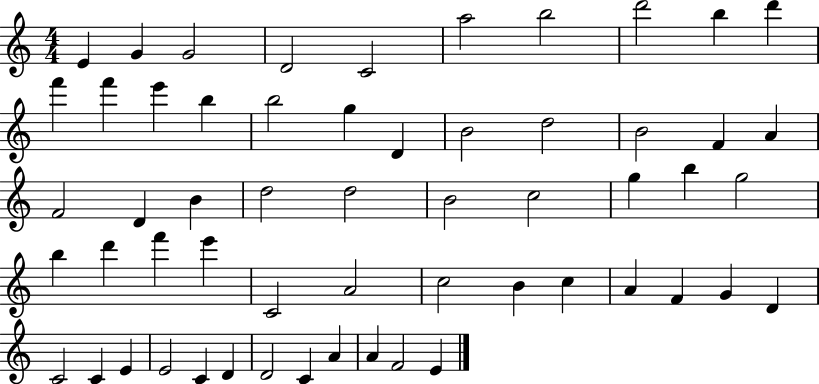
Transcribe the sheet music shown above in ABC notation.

X:1
T:
M:4/4
L:1/8
K:C
E2 G2 G4 | D4 C4 | a4 b4 | d'4 b2 d'2 |
f'2 f'2 e'2 b2 | b4 g2 D2 | B4 d4 | B4 F2 A2 |
F4 D2 B2 | d4 d4 | B4 c4 | g2 b2 g4 |
b2 d'2 f'2 e'2 | C4 A4 | c4 B2 c2 | A2 F2 G2 D2 |
C4 C2 E2 | E4 C2 D2 | D4 C2 A2 | A2 F4 E2 |]